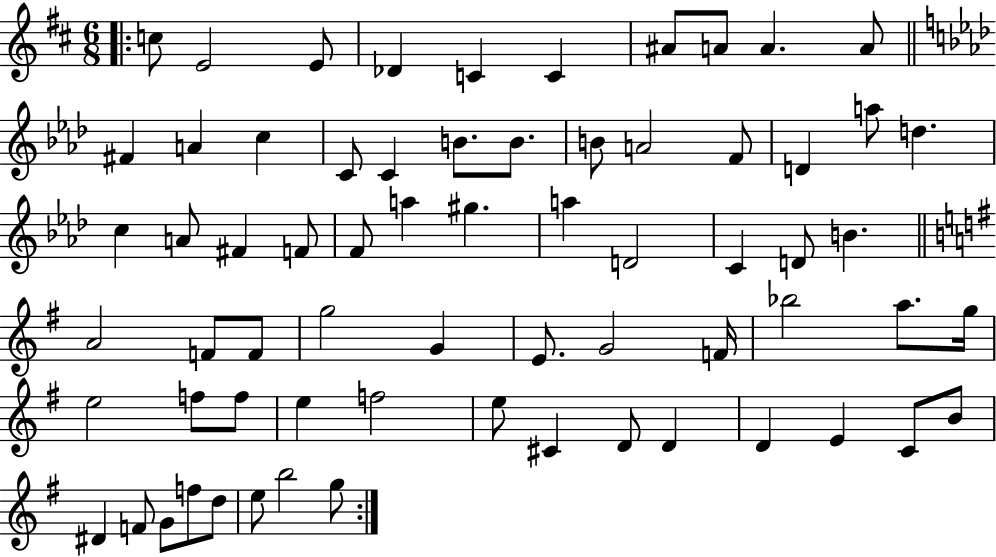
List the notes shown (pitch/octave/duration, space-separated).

C5/e E4/h E4/e Db4/q C4/q C4/q A#4/e A4/e A4/q. A4/e F#4/q A4/q C5/q C4/e C4/q B4/e. B4/e. B4/e A4/h F4/e D4/q A5/e D5/q. C5/q A4/e F#4/q F4/e F4/e A5/q G#5/q. A5/q D4/h C4/q D4/e B4/q. A4/h F4/e F4/e G5/h G4/q E4/e. G4/h F4/s Bb5/h A5/e. G5/s E5/h F5/e F5/e E5/q F5/h E5/e C#4/q D4/e D4/q D4/q E4/q C4/e B4/e D#4/q F4/e G4/e F5/e D5/e E5/e B5/h G5/e